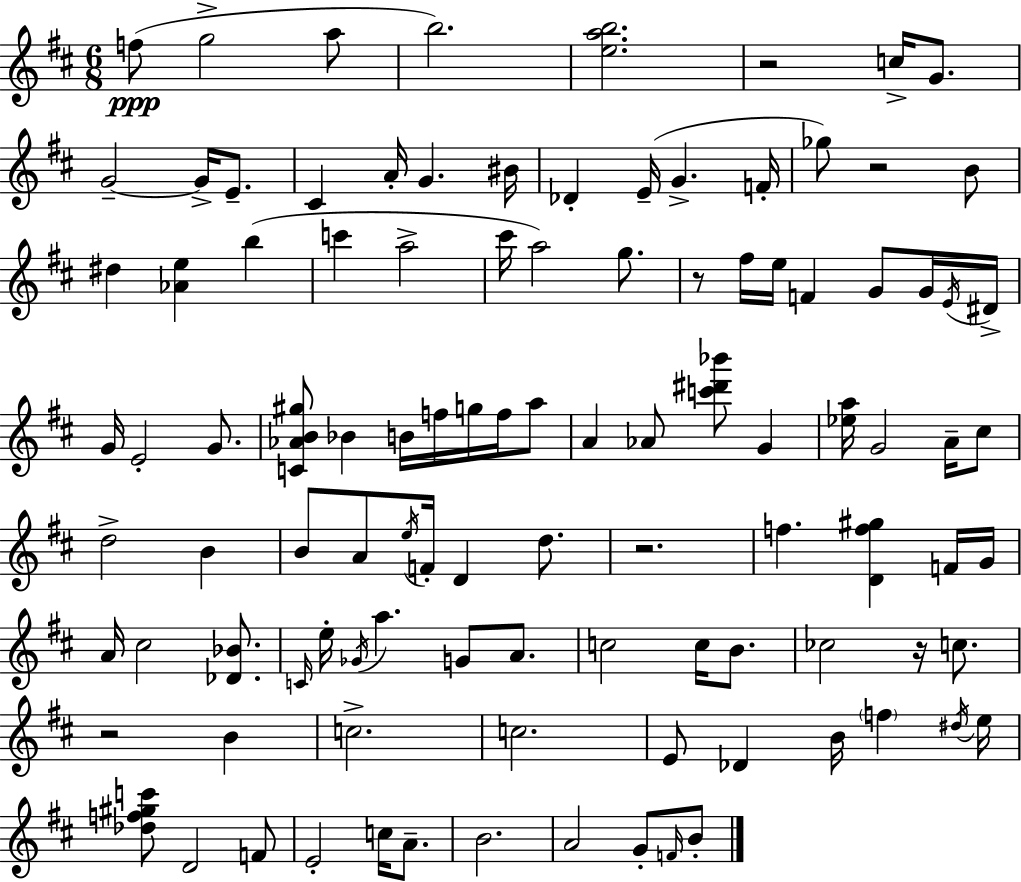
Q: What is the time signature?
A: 6/8